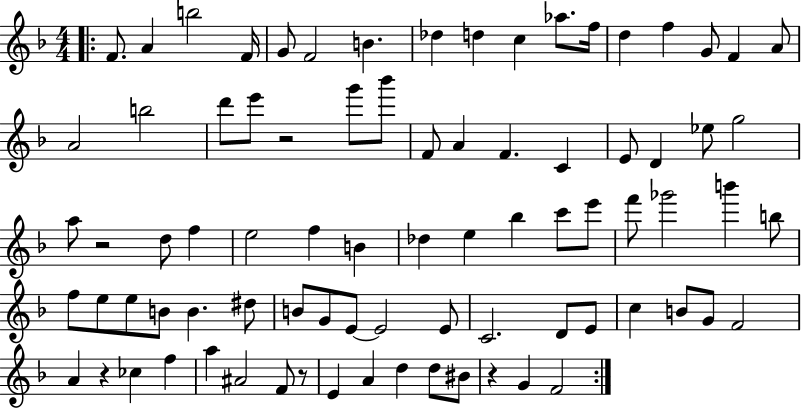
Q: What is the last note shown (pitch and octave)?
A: F4